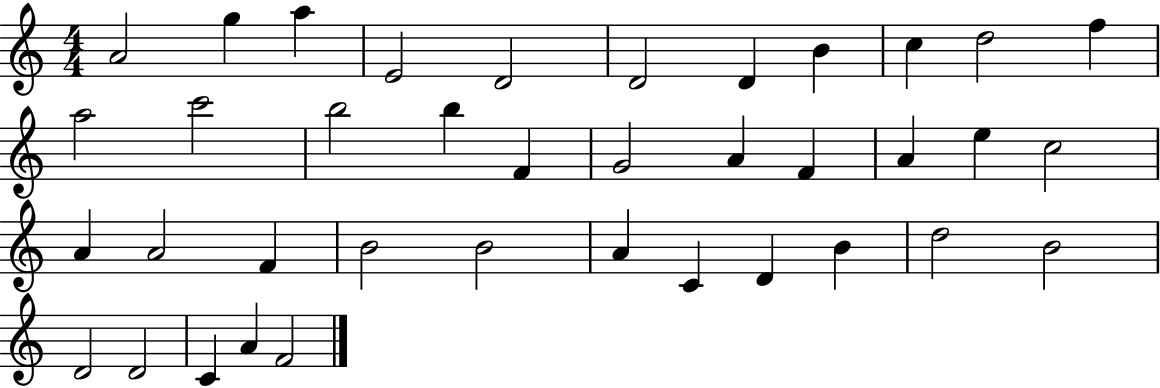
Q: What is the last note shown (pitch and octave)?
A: F4